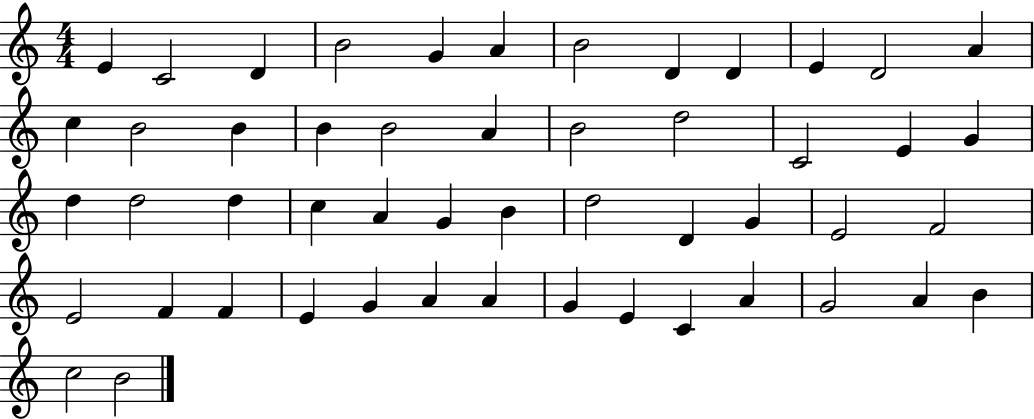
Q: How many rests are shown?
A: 0